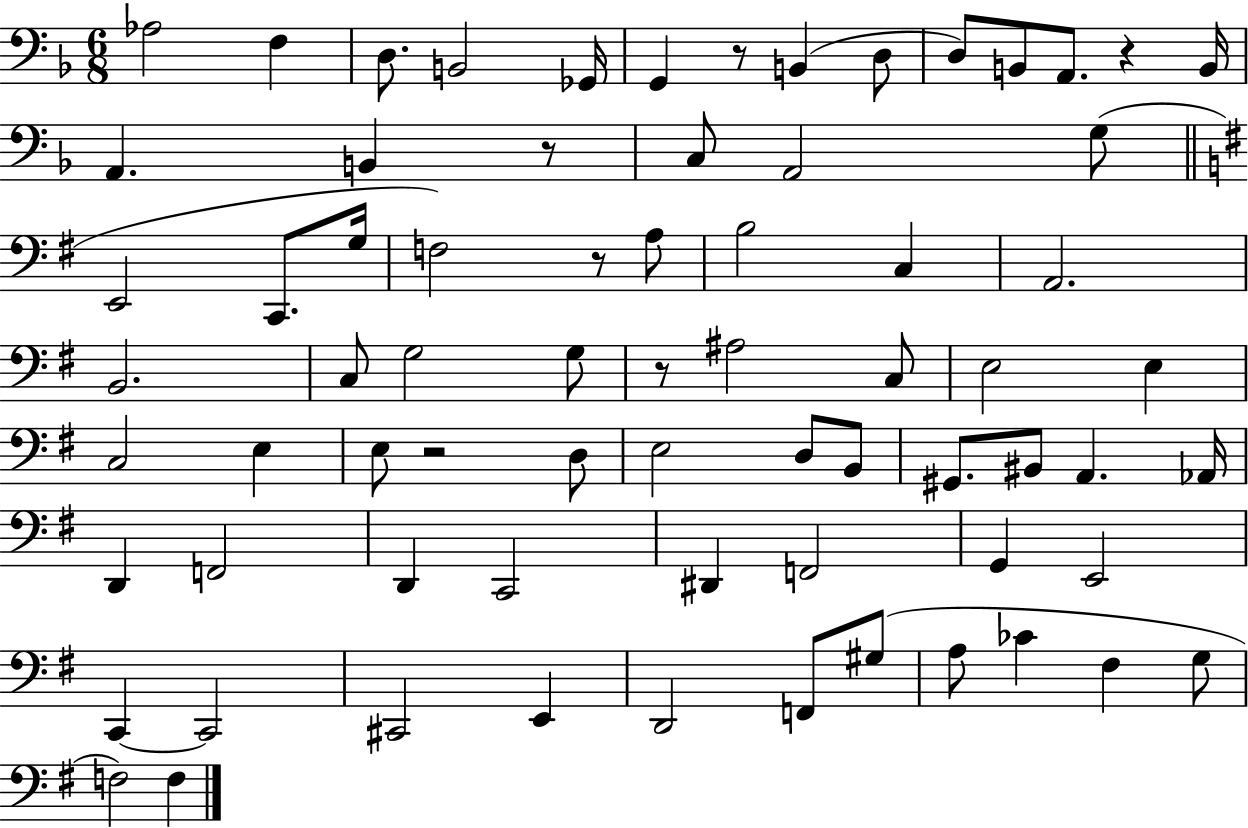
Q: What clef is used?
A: bass